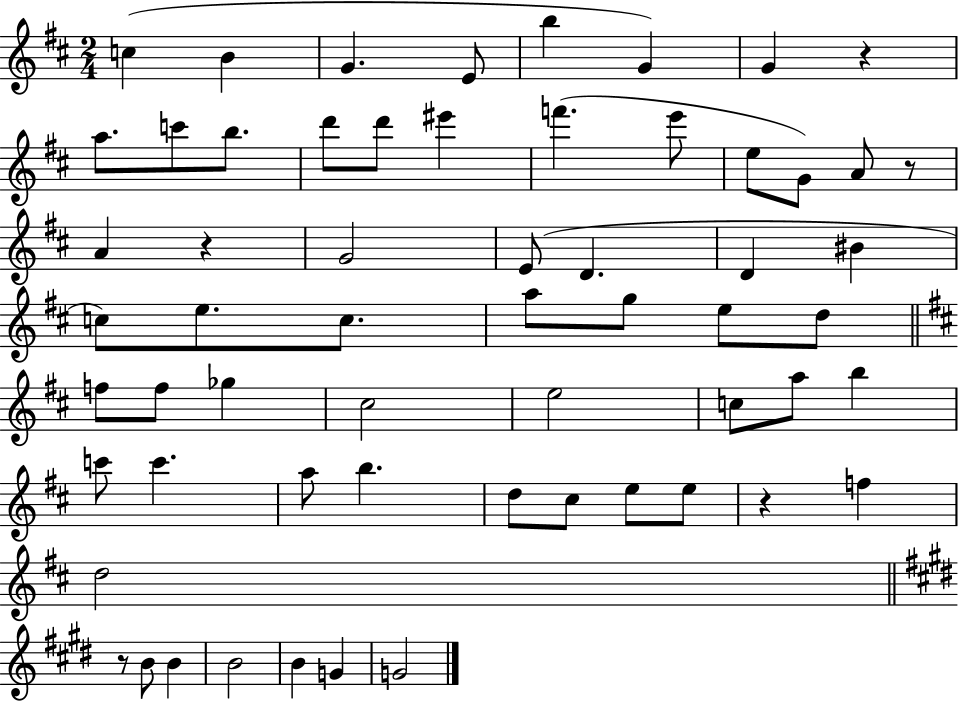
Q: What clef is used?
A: treble